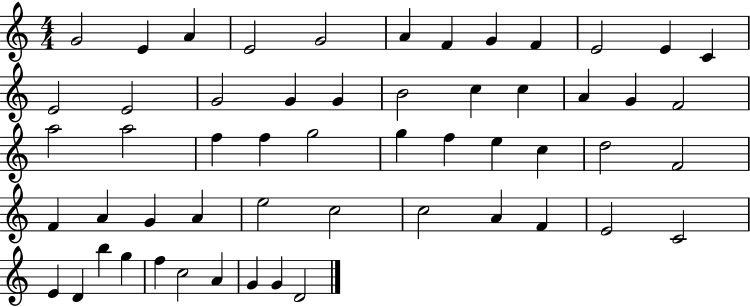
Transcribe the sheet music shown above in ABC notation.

X:1
T:
M:4/4
L:1/8
K:C
G4 E2 A2 | E4 G4 | A2 F2 G2 F2 | E4 E2 C2 |
E4 E4 | G4 G2 G2 | B4 c2 c2 | A2 G2 F4 |
a4 a4 | f2 f2 g4 | g2 f2 e2 c2 | d4 F4 |
F2 A2 G2 A2 | e4 c4 | c4 A2 F2 | E4 C4 |
E2 D2 b2 g2 | f2 c4 A2 | G2 G2 D4 |]